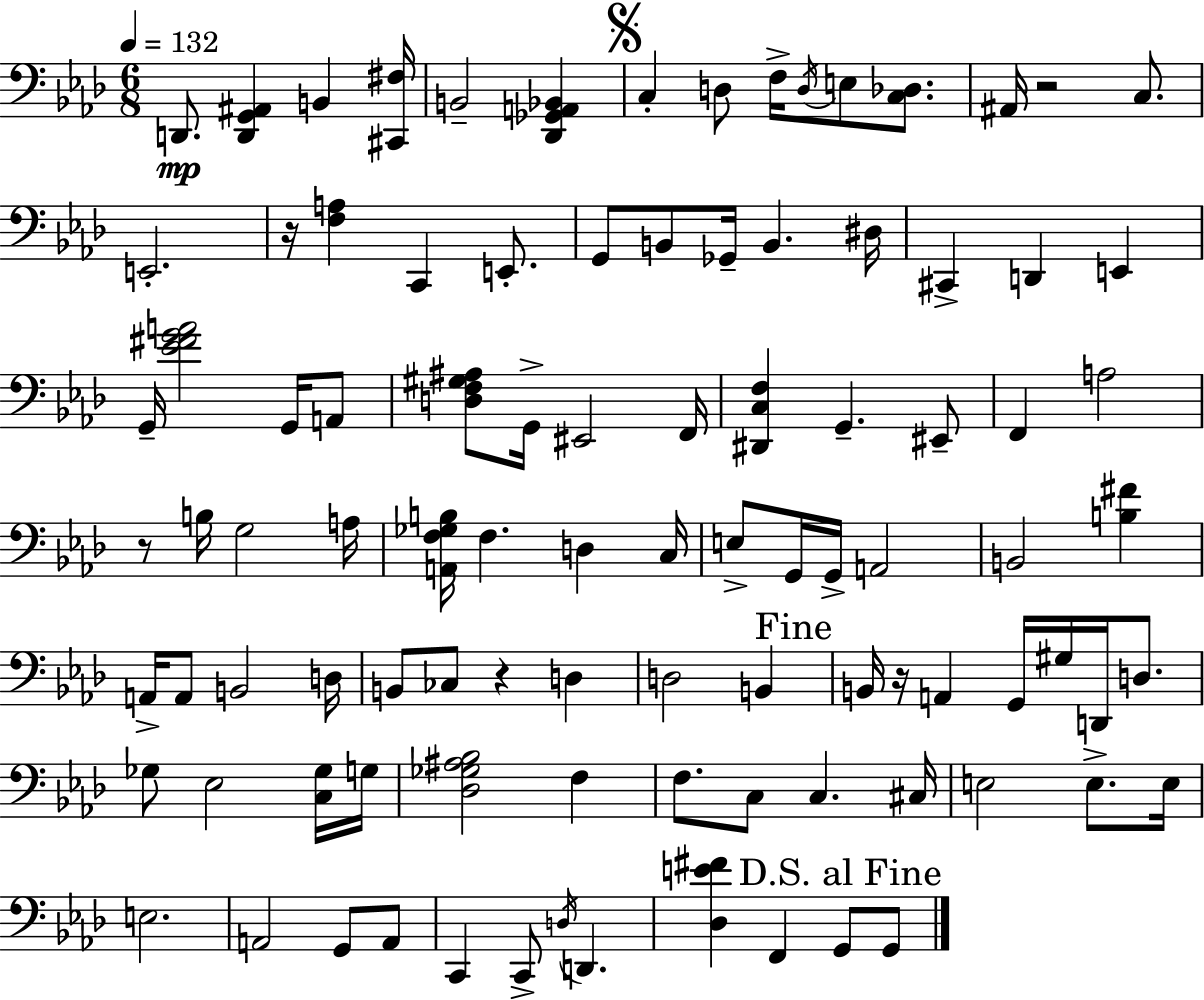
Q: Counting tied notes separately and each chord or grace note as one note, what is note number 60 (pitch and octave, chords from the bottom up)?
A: D3